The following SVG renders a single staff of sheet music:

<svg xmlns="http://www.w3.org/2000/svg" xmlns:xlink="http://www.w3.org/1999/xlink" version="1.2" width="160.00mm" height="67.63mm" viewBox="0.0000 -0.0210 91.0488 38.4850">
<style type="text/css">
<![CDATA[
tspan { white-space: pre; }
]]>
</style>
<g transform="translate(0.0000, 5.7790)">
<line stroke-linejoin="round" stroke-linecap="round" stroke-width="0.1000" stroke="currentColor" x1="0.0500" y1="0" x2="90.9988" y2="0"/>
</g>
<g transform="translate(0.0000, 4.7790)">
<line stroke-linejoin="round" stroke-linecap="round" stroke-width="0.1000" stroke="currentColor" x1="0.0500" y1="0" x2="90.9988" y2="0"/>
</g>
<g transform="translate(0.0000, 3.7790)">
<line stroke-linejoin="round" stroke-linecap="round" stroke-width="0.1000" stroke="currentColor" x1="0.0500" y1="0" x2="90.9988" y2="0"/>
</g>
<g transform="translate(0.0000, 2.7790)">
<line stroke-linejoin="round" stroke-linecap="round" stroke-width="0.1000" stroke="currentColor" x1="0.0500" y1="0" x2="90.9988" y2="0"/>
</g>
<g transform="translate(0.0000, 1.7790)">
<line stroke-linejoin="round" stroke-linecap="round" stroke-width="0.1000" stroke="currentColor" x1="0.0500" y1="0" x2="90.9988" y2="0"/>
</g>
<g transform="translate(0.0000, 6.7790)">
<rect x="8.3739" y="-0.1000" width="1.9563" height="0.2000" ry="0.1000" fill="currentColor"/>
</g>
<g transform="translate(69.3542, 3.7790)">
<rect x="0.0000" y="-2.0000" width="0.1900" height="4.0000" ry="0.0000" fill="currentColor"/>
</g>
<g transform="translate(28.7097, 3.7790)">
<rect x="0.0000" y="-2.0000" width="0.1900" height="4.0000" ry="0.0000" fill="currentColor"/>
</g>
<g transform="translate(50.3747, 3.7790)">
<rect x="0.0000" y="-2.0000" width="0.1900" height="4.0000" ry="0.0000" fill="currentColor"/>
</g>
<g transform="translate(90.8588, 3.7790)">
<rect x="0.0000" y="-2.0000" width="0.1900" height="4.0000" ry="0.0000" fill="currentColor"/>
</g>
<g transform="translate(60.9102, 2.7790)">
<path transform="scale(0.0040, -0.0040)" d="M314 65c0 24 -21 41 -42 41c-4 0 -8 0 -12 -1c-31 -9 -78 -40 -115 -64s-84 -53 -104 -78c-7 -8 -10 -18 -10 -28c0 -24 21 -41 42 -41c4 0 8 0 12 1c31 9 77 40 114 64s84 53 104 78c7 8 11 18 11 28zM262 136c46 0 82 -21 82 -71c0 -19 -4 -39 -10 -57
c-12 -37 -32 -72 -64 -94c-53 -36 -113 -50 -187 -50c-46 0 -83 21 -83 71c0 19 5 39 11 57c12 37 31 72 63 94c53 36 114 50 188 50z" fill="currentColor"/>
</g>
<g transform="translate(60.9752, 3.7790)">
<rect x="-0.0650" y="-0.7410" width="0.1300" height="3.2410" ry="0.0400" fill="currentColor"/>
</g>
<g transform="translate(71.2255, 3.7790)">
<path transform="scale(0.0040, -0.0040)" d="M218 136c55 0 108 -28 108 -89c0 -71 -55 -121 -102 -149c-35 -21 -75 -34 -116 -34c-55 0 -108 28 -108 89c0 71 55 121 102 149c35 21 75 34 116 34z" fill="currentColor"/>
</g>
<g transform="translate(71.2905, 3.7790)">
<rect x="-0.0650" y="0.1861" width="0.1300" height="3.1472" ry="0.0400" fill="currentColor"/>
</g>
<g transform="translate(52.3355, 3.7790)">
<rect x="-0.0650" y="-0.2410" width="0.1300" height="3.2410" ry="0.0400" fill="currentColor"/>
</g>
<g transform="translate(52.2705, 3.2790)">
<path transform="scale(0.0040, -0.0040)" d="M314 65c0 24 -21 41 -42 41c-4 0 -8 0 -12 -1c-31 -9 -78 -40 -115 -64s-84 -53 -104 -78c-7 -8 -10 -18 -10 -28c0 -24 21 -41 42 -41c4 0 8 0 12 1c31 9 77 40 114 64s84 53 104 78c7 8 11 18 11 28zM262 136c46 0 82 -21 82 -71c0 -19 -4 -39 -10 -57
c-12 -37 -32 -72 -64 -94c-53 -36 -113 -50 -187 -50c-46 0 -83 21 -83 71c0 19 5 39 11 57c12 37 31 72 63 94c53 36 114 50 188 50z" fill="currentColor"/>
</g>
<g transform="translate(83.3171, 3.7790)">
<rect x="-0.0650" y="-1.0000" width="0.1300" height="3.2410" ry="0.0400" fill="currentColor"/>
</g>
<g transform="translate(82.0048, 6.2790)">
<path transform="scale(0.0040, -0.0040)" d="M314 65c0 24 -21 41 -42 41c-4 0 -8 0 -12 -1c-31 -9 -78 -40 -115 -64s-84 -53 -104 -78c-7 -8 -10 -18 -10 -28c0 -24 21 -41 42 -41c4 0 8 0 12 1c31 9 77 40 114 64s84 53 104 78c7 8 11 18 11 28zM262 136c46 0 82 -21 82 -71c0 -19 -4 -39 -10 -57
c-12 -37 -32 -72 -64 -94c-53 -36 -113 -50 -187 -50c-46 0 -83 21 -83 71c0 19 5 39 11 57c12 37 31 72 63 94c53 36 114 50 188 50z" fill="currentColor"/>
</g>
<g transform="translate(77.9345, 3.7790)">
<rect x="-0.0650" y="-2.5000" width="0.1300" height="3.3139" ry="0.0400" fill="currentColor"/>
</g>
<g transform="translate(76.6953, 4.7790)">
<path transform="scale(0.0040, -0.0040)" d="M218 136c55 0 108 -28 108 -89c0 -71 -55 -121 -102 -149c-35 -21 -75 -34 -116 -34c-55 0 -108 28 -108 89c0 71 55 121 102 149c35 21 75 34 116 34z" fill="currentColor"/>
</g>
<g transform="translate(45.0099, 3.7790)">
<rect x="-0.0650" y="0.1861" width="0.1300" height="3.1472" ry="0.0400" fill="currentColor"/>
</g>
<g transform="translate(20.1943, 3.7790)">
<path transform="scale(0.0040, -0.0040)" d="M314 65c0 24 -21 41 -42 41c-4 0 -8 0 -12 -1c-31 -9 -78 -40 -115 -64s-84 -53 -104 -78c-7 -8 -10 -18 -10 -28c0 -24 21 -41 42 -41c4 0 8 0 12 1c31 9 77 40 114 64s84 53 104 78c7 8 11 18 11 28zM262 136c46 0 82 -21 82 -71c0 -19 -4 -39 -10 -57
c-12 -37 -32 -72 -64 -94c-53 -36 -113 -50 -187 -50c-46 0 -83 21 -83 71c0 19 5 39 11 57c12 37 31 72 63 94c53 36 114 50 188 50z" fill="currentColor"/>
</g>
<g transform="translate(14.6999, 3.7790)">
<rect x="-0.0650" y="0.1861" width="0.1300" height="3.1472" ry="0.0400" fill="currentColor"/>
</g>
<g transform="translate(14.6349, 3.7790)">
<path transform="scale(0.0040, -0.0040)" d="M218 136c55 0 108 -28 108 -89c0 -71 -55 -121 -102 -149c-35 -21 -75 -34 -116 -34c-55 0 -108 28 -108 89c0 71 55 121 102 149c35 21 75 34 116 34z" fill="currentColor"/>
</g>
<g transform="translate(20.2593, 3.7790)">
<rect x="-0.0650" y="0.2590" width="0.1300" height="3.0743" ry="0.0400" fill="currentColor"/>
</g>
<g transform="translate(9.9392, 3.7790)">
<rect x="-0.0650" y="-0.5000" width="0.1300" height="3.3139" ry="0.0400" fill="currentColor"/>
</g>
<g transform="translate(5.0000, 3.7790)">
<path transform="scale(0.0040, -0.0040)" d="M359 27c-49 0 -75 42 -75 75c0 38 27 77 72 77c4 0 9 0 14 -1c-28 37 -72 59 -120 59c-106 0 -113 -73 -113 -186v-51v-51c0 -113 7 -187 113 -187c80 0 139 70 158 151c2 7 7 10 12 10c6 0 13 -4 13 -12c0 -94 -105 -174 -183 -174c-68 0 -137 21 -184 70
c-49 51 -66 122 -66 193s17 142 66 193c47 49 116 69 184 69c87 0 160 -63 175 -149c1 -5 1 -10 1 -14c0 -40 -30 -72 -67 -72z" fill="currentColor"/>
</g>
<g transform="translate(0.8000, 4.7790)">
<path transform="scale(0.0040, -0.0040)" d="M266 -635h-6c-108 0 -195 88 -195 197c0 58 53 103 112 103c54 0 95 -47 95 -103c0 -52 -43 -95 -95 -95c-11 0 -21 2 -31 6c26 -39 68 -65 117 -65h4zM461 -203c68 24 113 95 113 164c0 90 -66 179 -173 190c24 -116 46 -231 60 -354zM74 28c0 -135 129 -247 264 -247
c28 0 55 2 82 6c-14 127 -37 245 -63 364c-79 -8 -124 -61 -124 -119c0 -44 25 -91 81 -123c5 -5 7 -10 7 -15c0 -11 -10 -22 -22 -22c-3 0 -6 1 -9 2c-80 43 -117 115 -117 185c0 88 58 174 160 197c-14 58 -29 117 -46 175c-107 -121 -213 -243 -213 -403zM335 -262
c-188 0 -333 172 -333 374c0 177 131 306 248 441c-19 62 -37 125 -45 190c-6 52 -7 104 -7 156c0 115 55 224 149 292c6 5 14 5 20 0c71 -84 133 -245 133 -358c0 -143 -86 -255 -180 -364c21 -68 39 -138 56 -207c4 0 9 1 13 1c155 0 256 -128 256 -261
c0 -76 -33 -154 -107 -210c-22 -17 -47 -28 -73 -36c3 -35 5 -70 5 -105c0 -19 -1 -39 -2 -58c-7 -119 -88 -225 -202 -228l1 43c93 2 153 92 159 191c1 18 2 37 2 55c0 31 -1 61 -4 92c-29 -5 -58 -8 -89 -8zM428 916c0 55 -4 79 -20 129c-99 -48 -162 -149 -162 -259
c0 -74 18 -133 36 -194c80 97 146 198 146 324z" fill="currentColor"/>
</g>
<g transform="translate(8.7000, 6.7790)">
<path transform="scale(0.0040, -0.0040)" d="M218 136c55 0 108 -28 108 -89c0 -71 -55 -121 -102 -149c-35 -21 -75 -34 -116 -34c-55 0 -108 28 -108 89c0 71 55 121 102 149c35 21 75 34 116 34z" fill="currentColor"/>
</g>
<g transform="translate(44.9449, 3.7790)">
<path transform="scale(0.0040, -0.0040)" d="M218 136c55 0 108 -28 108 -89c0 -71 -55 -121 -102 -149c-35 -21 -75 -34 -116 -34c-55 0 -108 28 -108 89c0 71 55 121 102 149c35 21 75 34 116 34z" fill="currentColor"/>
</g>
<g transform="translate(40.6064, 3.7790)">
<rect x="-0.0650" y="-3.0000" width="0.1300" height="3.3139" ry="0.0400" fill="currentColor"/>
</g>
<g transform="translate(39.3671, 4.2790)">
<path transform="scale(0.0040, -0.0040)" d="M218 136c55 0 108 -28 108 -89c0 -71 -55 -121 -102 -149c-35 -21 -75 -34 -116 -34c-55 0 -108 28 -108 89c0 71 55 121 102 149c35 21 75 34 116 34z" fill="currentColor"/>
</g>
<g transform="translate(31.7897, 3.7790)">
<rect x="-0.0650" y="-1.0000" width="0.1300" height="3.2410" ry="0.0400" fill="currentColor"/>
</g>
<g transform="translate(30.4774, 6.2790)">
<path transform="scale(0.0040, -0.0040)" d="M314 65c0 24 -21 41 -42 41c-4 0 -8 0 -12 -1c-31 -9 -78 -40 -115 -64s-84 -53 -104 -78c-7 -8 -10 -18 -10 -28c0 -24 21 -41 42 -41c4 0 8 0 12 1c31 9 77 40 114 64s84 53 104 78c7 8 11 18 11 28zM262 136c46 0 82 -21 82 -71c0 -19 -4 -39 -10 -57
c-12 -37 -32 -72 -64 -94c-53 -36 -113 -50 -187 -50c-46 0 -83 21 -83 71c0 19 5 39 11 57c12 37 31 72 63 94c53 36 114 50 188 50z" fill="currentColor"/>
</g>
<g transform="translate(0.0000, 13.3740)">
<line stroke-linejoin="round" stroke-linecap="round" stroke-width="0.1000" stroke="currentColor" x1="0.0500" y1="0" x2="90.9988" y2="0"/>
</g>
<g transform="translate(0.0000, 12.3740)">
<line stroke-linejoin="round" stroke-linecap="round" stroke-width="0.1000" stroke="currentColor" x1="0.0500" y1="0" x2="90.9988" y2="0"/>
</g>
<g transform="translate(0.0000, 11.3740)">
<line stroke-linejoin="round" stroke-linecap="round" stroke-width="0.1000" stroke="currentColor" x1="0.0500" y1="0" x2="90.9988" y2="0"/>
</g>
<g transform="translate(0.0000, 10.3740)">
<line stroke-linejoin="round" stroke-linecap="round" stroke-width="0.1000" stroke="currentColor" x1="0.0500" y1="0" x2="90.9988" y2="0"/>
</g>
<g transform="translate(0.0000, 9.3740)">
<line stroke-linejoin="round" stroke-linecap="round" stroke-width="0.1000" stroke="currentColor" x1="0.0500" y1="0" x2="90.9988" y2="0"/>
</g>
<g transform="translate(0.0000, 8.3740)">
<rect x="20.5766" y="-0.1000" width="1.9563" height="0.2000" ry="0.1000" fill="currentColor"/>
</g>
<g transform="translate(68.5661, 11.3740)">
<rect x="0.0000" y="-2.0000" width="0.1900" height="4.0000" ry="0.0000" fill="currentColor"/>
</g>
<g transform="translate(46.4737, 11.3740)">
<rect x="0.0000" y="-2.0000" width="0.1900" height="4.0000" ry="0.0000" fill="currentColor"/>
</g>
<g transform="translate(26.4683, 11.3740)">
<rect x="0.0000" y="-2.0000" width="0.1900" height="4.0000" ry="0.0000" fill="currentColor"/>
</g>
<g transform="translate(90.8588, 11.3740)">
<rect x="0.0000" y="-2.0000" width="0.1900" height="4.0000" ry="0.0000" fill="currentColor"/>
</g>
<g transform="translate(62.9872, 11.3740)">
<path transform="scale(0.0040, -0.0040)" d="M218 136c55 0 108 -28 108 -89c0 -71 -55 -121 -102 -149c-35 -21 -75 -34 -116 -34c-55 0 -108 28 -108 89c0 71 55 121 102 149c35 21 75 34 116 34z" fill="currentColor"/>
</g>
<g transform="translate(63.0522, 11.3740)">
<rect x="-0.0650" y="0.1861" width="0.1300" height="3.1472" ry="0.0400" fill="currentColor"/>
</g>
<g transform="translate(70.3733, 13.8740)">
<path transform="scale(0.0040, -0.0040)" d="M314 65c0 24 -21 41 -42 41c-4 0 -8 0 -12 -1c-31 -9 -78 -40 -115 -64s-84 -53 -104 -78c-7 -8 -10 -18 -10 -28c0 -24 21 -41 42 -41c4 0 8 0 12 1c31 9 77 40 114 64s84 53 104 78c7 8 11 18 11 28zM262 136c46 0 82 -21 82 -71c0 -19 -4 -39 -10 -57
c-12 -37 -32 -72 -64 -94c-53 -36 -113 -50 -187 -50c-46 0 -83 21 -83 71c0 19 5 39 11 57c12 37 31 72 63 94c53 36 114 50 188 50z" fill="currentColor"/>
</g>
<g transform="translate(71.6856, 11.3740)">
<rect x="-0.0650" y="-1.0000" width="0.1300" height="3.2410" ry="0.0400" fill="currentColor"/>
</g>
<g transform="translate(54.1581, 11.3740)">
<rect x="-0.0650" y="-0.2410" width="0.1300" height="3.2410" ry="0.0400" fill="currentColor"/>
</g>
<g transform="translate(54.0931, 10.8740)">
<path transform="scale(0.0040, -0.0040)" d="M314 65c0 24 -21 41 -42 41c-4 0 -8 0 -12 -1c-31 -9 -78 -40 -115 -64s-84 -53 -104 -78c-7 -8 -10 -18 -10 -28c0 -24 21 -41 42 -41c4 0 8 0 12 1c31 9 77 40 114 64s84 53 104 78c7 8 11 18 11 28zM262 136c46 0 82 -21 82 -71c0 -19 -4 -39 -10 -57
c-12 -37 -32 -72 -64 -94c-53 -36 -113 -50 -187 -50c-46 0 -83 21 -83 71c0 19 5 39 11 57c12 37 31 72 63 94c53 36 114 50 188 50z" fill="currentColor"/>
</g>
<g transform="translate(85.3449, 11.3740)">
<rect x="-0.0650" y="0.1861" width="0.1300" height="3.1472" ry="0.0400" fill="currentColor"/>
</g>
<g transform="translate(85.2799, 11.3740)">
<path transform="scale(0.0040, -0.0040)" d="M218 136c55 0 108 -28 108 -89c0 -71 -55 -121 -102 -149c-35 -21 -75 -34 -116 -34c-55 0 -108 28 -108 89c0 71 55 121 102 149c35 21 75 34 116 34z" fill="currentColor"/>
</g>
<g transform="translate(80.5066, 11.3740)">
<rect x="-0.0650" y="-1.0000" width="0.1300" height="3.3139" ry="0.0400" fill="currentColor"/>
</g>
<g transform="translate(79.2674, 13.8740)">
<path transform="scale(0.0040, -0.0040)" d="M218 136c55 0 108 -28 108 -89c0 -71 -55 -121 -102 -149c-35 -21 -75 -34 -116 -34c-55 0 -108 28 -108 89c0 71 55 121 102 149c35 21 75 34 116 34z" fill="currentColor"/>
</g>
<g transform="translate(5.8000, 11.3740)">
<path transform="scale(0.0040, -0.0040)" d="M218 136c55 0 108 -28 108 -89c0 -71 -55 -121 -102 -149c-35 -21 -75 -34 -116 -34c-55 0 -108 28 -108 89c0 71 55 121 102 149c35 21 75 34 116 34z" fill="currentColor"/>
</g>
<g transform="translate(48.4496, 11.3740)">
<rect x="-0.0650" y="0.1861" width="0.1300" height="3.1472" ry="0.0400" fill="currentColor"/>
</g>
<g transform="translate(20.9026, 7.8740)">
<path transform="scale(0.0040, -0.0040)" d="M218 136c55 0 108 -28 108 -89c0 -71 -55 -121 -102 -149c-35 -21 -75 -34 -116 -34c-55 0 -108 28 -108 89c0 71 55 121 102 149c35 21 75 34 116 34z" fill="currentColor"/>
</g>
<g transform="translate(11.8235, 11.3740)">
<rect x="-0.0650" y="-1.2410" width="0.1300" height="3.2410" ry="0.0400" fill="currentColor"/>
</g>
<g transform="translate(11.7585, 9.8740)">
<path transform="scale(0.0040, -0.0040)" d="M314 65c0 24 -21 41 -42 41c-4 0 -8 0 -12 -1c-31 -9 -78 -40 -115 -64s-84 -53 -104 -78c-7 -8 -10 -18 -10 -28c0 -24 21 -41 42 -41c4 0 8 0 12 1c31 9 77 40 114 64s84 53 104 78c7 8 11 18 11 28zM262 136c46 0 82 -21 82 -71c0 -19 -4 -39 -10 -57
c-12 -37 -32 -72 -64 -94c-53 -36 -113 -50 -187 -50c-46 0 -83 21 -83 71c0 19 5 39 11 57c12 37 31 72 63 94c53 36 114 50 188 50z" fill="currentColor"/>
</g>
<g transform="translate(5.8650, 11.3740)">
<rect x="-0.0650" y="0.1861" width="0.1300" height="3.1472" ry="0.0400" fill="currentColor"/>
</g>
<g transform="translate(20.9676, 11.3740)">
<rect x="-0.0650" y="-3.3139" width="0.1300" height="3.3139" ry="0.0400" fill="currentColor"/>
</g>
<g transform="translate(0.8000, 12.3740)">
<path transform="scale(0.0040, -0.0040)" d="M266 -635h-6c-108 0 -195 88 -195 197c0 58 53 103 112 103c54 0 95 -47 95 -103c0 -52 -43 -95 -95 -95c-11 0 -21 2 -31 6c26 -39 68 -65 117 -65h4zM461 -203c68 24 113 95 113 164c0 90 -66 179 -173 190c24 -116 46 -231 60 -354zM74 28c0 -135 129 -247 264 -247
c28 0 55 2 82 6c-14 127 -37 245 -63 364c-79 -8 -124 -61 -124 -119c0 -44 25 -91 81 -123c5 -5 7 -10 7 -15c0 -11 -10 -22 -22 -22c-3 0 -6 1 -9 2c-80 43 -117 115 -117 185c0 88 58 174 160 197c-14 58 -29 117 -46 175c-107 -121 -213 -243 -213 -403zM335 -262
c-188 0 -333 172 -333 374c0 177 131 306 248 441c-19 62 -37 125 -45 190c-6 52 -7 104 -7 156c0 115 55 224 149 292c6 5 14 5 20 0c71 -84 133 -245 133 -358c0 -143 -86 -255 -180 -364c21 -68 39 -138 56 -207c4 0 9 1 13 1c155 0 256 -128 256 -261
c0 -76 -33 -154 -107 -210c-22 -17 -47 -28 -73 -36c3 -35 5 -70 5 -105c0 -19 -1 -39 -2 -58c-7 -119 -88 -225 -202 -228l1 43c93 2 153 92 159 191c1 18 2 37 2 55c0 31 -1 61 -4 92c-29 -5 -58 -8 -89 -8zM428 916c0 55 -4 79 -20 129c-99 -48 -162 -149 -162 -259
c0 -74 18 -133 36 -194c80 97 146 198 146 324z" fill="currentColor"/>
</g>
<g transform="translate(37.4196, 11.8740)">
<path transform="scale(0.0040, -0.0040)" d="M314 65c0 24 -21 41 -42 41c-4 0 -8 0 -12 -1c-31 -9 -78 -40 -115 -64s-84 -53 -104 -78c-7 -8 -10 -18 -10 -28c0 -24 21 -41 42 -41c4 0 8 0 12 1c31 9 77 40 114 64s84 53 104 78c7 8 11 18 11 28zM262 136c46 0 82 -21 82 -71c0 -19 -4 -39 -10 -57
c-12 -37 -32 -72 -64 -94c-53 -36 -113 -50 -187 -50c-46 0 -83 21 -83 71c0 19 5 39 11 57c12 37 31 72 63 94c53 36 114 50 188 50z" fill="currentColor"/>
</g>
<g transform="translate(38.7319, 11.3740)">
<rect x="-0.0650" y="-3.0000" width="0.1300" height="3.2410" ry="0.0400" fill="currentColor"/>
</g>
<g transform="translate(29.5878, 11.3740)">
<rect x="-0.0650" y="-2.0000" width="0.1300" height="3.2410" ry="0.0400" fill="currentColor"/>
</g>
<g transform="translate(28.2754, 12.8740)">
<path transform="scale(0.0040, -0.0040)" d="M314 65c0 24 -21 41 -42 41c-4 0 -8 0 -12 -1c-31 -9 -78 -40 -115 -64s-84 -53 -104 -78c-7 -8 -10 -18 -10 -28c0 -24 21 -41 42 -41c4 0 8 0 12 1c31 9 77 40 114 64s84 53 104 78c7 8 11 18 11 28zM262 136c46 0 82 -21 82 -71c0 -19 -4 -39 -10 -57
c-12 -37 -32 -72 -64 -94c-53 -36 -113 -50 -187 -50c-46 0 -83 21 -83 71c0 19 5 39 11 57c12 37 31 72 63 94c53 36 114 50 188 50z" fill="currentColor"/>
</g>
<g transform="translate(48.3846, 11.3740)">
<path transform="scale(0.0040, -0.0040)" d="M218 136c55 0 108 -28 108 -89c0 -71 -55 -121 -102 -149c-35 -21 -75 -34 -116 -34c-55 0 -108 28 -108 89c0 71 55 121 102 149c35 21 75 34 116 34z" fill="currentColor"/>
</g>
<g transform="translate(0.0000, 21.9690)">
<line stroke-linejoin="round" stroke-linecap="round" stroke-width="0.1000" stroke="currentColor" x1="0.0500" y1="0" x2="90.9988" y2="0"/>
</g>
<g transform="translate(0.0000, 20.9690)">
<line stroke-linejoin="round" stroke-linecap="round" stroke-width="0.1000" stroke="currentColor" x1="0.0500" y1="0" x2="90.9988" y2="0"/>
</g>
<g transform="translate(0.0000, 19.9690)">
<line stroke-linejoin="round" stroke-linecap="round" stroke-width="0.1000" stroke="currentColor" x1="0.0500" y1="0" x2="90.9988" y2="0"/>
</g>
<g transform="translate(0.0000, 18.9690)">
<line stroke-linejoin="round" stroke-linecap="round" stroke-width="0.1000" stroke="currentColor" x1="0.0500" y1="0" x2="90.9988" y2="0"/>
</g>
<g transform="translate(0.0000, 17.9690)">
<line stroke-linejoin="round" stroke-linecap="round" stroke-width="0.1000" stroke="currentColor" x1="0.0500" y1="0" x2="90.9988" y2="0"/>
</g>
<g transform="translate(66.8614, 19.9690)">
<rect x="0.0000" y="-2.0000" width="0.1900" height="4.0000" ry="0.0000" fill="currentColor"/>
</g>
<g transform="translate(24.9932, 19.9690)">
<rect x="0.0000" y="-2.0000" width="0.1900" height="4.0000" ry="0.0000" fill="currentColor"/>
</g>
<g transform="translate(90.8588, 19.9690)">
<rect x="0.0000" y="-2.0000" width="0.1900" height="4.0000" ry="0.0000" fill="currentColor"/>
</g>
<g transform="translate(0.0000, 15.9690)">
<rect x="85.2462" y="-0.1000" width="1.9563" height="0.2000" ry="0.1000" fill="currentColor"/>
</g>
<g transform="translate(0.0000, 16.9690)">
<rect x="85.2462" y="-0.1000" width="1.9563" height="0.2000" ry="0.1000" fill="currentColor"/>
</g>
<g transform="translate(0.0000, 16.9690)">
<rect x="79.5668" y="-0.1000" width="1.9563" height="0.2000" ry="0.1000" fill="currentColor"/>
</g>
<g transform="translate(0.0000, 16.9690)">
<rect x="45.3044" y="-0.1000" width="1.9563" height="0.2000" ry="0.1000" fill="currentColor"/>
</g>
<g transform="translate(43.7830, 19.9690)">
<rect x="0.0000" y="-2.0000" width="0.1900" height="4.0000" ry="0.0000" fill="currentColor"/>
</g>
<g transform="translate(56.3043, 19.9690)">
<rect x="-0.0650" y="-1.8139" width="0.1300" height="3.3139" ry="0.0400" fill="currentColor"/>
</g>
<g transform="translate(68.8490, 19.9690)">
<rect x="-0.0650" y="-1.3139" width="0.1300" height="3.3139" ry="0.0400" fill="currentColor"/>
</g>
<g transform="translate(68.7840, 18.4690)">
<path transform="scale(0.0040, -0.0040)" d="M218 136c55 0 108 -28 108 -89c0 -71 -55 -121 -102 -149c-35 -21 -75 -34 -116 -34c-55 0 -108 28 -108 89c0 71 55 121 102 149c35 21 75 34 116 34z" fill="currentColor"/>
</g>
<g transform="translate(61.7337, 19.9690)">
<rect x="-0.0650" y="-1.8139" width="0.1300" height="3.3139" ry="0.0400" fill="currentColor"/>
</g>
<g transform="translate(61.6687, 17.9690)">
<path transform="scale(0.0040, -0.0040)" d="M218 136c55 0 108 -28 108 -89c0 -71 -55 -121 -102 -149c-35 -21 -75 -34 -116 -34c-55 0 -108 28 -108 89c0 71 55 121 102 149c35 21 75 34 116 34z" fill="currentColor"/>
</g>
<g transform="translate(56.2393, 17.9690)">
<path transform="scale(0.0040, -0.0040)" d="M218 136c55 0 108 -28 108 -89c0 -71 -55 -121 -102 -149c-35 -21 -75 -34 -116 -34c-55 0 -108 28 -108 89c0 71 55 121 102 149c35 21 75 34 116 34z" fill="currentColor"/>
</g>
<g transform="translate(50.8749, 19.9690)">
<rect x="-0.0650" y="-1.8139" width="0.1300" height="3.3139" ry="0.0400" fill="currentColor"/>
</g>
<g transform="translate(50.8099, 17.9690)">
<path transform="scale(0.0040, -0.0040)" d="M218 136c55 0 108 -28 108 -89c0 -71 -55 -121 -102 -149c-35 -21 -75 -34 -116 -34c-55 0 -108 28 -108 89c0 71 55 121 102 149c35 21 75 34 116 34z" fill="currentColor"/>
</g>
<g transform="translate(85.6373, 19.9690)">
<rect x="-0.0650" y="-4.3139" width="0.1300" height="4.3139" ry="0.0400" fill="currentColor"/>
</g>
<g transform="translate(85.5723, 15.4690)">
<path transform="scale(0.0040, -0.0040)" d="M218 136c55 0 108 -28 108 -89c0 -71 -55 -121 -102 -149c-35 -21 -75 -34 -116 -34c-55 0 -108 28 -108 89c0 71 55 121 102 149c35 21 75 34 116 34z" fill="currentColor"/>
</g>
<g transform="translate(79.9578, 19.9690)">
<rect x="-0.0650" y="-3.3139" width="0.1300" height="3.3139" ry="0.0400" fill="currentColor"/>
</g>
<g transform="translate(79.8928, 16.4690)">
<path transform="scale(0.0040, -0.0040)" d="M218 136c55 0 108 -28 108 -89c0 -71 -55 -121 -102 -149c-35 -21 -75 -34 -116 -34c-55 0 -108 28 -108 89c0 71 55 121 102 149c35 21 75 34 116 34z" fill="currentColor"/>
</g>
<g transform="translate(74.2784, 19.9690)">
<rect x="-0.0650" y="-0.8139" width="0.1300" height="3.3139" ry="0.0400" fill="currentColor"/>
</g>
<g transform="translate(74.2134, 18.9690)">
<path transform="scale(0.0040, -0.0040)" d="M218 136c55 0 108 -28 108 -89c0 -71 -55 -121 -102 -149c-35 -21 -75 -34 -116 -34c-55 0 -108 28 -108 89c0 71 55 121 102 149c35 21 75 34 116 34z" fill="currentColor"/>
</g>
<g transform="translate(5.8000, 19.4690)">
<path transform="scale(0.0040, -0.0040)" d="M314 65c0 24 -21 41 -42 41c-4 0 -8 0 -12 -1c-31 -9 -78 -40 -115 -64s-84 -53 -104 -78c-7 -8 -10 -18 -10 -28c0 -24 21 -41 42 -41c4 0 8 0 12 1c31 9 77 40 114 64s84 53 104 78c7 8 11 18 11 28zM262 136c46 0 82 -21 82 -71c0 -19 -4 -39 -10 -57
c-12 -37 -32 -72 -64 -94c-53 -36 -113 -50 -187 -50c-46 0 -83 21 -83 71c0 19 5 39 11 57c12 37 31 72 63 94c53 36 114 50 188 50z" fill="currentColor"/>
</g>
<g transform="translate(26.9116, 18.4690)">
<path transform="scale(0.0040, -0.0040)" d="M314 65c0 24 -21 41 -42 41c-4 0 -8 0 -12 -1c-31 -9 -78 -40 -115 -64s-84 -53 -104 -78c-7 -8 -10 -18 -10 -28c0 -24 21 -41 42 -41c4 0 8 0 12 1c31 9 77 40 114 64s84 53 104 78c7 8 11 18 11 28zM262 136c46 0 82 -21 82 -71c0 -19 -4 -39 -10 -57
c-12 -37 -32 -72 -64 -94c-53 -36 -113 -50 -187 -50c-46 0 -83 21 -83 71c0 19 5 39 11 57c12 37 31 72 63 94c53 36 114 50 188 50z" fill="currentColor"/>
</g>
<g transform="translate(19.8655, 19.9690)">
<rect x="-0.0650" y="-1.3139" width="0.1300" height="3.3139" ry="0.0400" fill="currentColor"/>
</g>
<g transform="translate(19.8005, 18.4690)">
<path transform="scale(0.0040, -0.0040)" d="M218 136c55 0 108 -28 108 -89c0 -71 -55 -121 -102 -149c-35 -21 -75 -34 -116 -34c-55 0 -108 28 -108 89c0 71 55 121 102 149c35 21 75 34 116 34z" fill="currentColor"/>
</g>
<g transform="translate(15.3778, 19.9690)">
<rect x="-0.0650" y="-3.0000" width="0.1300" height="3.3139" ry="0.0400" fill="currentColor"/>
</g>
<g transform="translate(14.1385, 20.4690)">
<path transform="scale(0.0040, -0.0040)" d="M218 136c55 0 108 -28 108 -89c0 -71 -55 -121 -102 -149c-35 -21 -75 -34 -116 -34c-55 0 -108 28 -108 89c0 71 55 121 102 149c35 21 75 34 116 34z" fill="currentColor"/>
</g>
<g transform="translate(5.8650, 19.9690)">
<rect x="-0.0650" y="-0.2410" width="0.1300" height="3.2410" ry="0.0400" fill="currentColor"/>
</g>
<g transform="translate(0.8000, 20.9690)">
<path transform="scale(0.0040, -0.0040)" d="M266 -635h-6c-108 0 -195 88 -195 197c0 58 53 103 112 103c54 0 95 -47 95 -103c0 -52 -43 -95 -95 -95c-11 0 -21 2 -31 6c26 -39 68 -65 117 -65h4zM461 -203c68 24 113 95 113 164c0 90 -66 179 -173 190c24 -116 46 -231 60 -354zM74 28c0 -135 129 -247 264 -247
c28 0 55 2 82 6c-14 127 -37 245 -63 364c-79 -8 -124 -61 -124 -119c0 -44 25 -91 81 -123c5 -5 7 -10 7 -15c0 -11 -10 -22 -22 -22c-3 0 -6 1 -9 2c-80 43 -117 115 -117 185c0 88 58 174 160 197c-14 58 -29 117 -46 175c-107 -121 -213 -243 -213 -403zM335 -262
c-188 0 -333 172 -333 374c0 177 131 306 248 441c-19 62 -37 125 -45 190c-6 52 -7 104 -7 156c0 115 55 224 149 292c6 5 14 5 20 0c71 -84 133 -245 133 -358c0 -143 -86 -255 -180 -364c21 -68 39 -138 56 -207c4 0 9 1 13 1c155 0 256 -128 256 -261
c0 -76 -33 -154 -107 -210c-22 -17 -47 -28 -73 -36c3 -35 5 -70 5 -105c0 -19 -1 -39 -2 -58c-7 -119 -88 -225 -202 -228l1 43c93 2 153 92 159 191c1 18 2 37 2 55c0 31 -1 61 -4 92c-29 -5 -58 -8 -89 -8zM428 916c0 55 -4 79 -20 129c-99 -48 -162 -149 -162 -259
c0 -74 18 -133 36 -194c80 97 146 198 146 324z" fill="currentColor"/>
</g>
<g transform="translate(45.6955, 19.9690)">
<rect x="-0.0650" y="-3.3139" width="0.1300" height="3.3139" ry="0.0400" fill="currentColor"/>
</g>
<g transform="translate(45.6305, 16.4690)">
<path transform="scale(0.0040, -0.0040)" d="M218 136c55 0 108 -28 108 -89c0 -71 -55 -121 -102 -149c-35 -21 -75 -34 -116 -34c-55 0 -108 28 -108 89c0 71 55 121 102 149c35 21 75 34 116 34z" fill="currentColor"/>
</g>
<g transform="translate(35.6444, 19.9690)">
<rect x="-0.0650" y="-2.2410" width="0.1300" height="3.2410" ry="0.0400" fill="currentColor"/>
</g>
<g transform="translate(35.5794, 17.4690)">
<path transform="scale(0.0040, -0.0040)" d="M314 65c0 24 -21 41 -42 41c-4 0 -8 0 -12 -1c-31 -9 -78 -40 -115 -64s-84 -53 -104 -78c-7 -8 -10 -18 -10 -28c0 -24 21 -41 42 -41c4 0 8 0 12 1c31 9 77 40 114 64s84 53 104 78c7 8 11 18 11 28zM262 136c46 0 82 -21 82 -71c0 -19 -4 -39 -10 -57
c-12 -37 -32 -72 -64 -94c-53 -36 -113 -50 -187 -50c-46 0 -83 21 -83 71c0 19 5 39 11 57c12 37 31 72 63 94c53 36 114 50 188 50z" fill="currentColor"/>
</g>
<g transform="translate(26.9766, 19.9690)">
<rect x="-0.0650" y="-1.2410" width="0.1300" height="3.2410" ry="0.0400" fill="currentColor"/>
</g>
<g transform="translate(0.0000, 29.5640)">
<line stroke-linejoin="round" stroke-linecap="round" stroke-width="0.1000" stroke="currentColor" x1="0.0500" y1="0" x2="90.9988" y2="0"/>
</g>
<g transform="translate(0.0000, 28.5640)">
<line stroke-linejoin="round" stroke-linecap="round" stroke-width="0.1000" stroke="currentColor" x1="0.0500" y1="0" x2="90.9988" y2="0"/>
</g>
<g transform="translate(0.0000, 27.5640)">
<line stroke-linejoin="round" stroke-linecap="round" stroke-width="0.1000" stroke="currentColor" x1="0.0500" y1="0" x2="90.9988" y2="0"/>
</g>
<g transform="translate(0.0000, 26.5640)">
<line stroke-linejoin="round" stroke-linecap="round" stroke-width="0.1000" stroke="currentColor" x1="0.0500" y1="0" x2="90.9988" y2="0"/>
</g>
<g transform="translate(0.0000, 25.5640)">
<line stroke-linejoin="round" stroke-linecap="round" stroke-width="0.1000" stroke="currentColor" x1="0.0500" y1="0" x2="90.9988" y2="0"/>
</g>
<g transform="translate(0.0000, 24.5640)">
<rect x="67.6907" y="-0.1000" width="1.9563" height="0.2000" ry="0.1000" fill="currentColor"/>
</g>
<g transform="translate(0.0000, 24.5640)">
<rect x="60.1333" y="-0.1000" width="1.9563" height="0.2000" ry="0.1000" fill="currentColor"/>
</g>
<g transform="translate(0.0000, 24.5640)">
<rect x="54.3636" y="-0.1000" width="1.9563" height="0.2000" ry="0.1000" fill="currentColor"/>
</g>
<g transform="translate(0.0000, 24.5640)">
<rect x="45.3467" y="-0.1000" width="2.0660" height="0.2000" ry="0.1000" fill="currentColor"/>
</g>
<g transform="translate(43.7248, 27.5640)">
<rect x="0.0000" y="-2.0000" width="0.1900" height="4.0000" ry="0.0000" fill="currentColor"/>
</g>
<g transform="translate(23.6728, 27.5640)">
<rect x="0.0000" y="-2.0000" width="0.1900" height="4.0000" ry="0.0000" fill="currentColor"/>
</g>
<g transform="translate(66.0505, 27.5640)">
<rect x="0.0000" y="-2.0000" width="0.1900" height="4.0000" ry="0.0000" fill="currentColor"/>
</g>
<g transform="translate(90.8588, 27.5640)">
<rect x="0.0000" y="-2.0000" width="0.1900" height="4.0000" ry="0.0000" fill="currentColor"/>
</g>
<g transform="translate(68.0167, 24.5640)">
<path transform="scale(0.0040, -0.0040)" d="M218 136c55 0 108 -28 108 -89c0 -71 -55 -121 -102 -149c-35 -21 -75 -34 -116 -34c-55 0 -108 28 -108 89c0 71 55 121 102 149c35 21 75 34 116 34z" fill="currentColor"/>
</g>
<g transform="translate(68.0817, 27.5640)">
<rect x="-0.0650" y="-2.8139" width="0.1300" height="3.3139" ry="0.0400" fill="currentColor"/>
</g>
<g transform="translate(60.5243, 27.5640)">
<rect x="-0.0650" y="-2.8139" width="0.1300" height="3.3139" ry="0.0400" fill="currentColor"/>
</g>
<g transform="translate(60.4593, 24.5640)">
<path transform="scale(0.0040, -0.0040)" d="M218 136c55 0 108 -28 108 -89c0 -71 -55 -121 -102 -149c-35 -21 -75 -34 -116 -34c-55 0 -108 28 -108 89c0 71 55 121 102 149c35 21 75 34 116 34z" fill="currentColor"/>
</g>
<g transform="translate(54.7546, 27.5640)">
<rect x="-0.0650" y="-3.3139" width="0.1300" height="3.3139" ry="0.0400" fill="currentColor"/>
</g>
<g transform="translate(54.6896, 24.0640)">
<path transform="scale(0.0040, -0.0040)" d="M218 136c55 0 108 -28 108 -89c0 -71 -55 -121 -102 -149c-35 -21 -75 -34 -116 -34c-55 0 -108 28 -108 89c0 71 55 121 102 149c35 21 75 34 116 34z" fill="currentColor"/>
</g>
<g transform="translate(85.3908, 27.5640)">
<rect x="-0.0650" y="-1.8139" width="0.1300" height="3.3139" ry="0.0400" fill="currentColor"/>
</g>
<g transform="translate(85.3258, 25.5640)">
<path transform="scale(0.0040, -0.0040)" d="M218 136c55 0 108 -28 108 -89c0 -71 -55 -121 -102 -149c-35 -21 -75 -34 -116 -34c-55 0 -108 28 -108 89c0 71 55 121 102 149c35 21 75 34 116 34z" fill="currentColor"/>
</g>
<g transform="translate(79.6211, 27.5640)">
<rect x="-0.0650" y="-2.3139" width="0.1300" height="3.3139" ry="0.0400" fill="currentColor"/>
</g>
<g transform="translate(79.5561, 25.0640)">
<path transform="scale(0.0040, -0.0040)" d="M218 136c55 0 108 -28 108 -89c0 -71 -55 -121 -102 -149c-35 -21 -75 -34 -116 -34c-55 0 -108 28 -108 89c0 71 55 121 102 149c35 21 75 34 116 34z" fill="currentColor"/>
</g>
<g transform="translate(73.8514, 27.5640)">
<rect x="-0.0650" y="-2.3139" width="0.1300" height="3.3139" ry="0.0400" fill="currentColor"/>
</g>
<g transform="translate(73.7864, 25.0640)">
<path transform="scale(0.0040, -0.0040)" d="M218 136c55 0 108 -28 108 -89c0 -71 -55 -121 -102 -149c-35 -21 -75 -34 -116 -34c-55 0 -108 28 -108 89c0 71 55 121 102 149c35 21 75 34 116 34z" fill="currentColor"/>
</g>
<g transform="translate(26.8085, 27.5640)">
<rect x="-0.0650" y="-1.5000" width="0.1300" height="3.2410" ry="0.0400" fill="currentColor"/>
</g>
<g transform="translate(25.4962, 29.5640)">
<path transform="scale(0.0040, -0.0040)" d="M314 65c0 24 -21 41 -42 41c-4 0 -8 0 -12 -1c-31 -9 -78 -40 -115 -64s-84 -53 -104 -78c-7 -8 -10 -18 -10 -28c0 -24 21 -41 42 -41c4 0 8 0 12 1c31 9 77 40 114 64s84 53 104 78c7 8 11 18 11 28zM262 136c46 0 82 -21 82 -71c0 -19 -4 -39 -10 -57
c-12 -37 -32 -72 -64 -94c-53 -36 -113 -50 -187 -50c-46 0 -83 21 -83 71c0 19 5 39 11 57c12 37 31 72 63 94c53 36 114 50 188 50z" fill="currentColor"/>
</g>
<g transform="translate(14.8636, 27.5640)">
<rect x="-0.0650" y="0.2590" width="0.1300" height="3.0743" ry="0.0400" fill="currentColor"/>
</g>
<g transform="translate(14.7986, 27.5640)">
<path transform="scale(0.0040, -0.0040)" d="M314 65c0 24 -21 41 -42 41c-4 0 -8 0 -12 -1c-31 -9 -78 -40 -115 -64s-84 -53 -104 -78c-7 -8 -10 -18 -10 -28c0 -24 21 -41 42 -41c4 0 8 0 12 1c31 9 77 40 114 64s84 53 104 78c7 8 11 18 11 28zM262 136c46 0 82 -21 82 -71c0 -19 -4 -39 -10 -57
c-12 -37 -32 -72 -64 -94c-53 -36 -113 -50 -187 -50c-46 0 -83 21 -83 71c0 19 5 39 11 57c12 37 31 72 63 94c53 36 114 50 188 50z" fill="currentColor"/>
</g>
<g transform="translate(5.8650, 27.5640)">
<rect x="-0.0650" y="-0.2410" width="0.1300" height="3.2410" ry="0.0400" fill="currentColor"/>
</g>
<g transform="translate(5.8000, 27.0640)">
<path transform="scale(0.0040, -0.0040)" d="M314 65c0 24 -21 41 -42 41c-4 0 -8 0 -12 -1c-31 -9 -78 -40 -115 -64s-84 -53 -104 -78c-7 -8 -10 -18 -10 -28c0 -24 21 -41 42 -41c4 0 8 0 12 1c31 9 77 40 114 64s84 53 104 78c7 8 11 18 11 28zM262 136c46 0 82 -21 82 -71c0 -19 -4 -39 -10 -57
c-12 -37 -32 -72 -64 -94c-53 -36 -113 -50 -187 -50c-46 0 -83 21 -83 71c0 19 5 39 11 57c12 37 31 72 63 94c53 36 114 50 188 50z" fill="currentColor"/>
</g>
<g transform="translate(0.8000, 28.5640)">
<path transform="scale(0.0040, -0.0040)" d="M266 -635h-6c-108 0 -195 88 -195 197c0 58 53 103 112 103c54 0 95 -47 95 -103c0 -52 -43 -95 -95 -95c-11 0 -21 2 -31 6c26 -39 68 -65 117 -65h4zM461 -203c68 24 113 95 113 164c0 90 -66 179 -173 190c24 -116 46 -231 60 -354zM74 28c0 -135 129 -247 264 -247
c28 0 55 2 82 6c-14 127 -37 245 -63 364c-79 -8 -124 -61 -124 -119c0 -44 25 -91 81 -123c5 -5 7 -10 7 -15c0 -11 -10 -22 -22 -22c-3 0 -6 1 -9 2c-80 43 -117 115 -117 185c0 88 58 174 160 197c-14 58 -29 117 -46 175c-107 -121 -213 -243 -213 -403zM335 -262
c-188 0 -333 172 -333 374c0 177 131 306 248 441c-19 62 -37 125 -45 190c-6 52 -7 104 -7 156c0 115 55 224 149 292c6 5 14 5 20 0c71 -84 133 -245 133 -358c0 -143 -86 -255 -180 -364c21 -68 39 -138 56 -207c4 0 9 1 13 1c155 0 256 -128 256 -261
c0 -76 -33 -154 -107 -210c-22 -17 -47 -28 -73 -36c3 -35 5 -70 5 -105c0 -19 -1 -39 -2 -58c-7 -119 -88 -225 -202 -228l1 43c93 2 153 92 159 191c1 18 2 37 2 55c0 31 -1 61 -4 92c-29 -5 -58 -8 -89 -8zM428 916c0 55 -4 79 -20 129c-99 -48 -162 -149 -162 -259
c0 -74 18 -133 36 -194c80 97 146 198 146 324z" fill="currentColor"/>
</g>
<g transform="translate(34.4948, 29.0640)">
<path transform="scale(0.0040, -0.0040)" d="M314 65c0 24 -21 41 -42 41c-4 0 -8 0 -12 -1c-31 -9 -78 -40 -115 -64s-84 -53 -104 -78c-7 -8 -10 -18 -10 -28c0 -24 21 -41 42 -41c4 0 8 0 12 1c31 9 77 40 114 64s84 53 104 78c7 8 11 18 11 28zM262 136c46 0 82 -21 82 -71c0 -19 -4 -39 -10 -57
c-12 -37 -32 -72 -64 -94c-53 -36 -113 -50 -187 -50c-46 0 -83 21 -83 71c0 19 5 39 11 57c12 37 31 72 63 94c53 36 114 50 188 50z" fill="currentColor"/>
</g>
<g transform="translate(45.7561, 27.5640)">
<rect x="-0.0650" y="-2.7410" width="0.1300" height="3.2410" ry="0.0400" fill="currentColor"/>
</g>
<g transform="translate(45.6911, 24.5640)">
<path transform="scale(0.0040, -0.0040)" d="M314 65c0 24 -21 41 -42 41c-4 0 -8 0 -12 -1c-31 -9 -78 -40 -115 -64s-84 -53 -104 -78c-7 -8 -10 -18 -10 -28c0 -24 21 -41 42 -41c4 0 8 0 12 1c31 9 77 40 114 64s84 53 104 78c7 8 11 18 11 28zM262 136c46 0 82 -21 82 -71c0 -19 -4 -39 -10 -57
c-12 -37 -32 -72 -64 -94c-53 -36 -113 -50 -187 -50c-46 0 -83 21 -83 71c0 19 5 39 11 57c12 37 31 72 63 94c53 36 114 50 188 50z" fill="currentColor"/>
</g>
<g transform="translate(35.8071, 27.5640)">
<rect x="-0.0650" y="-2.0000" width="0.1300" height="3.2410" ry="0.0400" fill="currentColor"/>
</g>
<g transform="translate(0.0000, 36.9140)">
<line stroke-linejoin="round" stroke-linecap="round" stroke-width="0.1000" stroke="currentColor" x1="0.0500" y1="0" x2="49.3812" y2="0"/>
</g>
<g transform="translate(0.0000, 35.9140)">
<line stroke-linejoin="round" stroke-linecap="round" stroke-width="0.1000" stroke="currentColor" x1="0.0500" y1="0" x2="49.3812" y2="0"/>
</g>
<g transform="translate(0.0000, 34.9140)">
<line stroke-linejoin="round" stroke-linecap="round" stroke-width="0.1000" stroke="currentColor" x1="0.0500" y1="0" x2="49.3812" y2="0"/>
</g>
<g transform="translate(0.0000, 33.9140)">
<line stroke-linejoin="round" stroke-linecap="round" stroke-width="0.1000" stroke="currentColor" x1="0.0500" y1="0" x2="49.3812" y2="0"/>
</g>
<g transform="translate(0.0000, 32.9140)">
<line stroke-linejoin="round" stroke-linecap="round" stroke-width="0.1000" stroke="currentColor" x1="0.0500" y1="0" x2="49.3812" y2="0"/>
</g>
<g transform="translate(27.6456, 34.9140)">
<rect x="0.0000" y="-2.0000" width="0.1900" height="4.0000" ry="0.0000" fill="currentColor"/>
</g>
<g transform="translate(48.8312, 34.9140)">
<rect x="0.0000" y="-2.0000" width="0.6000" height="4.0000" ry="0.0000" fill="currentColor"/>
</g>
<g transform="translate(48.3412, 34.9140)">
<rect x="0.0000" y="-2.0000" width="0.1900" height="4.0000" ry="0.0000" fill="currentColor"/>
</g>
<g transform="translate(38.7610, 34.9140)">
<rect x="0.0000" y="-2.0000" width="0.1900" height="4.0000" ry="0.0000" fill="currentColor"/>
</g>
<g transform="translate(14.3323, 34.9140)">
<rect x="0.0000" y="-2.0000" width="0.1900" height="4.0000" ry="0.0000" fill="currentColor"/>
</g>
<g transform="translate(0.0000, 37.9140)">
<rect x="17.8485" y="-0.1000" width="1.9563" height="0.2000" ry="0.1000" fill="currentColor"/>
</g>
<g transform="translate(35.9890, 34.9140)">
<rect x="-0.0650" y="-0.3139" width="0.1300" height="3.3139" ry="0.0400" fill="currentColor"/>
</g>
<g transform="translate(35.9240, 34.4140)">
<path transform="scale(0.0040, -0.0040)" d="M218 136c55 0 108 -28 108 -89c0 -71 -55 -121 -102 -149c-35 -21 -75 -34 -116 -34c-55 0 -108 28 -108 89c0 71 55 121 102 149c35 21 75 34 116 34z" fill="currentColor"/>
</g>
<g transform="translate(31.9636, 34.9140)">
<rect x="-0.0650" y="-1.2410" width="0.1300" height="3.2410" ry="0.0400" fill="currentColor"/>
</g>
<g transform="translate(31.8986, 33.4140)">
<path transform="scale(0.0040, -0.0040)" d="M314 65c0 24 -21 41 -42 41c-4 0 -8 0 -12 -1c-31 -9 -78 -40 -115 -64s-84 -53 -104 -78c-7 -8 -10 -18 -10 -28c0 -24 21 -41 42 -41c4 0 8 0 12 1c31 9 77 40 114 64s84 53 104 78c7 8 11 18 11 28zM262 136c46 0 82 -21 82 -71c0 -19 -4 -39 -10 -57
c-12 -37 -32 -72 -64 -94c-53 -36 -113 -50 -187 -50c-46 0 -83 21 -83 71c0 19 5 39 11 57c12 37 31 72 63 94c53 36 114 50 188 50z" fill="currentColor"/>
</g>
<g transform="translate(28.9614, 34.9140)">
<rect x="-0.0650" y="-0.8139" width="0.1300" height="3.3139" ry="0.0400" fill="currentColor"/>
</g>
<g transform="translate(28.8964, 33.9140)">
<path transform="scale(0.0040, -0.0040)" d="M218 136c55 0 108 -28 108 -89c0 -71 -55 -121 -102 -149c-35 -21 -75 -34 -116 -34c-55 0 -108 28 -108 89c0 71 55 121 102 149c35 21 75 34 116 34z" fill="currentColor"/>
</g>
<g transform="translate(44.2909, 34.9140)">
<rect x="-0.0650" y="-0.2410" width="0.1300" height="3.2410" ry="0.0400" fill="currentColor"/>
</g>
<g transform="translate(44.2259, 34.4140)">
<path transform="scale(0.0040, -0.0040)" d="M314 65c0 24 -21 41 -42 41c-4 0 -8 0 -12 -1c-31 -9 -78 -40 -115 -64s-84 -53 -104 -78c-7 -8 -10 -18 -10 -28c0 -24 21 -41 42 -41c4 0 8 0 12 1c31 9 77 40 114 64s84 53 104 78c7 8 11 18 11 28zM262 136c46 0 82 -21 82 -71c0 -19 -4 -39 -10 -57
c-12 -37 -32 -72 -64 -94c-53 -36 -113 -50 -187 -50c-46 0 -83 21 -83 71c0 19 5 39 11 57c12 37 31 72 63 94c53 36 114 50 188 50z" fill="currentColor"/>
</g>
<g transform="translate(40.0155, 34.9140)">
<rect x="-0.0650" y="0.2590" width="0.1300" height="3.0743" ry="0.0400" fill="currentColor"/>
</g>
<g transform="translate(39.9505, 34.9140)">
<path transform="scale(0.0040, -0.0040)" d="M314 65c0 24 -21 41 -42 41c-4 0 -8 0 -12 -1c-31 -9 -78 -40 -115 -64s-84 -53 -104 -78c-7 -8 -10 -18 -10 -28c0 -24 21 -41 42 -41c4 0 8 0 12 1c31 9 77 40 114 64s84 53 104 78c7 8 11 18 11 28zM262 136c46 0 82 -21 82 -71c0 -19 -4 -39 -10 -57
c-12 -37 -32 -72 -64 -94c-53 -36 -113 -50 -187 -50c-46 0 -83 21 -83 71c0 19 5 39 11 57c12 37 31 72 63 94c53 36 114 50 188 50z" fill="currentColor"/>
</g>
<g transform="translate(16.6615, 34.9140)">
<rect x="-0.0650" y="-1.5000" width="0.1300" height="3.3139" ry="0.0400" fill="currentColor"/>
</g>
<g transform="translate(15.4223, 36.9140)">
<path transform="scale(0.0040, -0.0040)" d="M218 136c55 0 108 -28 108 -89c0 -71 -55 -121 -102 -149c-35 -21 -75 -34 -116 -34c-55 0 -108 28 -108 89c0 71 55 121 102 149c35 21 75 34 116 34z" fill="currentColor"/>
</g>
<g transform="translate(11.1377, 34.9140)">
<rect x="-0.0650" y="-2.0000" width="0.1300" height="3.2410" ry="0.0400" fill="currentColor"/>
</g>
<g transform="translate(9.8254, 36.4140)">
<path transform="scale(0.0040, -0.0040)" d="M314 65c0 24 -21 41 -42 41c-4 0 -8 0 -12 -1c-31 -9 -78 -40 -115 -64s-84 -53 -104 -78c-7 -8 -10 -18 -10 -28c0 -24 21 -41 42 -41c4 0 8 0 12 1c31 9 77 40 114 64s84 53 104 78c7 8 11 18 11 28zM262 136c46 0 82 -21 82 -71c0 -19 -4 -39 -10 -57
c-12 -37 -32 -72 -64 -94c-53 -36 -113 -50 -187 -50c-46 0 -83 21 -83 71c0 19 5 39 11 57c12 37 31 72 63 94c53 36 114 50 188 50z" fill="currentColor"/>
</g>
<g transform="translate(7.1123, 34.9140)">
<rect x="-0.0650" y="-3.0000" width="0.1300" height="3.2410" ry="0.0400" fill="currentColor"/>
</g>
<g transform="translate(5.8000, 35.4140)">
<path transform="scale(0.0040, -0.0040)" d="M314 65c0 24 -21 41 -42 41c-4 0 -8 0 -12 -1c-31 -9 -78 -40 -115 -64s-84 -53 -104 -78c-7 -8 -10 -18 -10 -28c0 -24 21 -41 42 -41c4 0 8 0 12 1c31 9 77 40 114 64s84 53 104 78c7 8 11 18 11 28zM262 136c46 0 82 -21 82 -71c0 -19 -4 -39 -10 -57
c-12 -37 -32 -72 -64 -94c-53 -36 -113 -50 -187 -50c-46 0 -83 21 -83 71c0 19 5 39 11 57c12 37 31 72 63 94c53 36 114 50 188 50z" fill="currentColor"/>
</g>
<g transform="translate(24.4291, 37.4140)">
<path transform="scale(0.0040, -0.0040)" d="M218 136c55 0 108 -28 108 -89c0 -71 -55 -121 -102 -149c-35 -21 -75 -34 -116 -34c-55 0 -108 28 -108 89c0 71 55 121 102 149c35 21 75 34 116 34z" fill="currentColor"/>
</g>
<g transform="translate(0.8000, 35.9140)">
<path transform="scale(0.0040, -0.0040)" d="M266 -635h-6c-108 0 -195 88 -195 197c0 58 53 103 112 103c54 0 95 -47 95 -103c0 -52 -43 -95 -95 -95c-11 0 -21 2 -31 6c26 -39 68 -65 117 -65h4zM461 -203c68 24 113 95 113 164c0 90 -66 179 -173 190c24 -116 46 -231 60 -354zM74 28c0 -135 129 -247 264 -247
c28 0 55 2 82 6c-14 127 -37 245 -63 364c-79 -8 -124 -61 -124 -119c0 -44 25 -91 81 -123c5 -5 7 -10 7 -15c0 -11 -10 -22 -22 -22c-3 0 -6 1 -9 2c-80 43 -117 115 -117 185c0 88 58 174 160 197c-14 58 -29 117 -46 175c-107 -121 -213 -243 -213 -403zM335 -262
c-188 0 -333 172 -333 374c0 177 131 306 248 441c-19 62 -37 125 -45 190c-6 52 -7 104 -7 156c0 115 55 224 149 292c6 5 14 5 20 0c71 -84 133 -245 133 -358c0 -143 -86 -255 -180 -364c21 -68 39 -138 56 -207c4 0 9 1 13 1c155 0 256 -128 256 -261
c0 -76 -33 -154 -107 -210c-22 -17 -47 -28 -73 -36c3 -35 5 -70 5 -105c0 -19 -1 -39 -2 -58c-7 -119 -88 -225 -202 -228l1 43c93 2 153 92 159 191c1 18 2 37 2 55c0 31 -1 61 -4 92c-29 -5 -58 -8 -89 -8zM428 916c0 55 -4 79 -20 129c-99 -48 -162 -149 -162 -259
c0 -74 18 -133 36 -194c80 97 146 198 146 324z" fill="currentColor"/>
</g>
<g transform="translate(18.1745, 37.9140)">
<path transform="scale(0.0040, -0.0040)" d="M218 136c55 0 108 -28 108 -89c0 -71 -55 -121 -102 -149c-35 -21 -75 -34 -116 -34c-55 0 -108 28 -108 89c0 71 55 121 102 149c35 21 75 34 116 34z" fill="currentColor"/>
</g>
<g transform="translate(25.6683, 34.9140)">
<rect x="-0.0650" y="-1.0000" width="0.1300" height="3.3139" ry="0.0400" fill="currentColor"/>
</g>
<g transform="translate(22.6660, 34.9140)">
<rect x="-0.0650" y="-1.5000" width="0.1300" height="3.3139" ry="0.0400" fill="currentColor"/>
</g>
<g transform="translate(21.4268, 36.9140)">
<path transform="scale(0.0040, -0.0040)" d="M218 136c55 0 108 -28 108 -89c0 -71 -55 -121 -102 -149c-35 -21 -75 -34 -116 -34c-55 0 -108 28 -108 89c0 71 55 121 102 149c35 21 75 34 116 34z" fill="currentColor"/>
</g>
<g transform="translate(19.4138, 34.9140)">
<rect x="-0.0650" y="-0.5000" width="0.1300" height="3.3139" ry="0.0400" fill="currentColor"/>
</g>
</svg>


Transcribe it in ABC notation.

X:1
T:
M:C
L:1/8
K:C
C2 B2 B4 | D4 A2 B2 | c4 d4 | B2 G2 D4 |
B2 e4 b2 | F4 A4 | B2 c4 B2 | D4 D2 B2 |
c4 A2 e2 | e4 g4 | b2 f2 f2 f2 | e2 d2 b2 d'2 |
c4 B4 | E4 F4 | a4 b2 a2 | a2 g2 g2 f2 |
A4 F4 | E2 C2 E2 D2 | d2 e4 c2 | B4 c4 |]